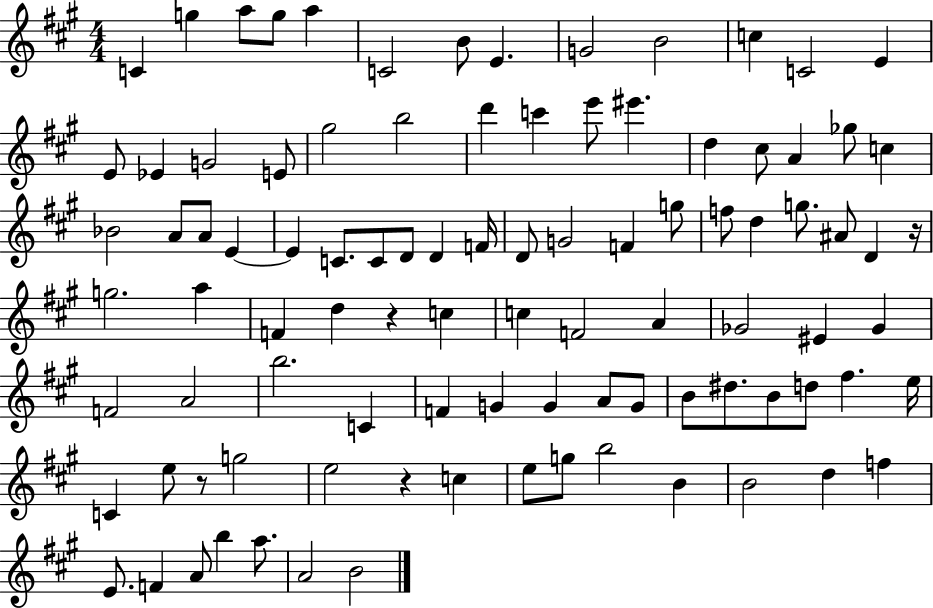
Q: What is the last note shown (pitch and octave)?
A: B4